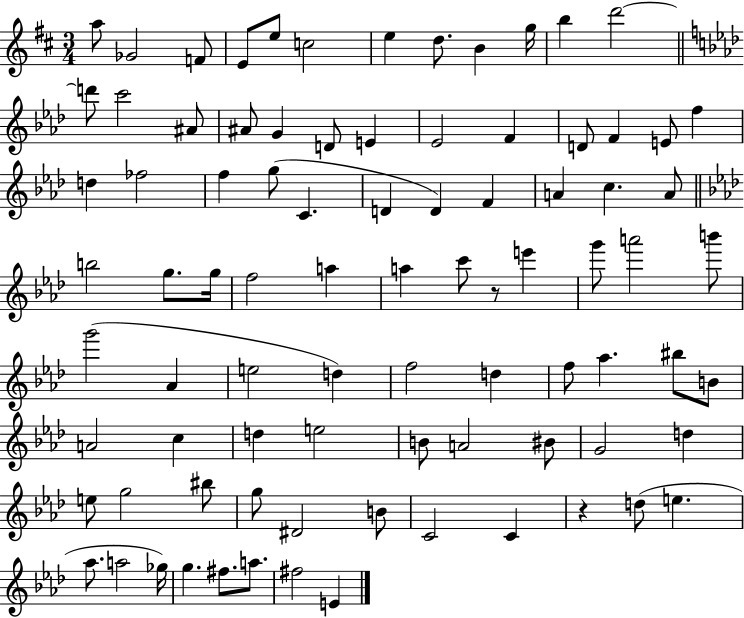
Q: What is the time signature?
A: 3/4